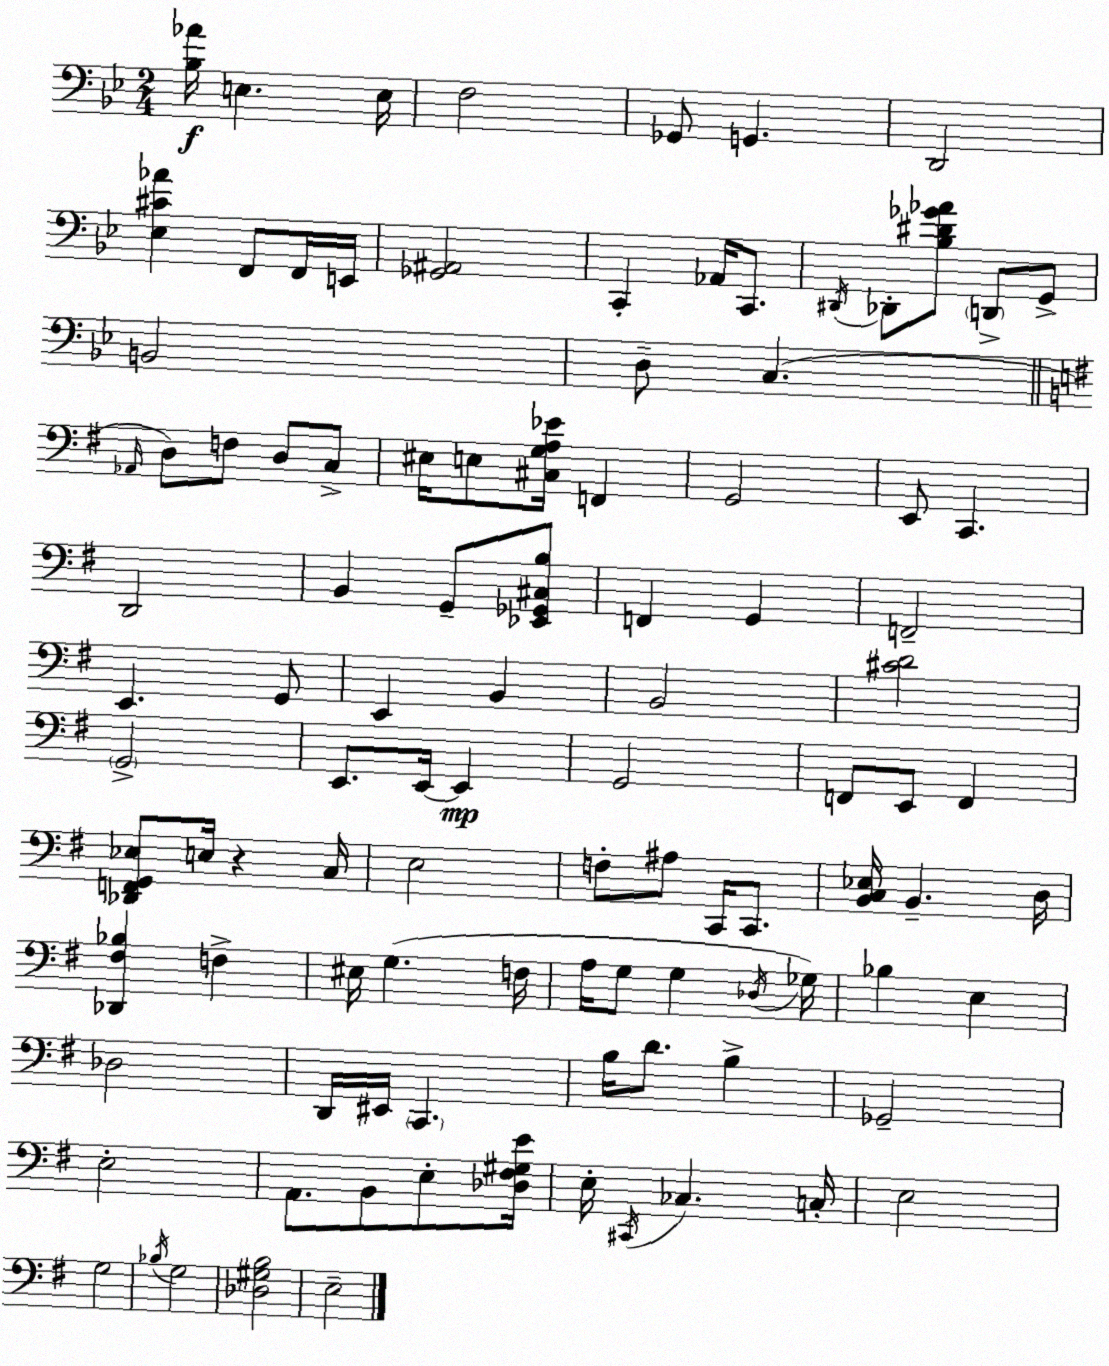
X:1
T:
M:2/4
L:1/8
K:Gm clef=bass
!f![B,_A]/2 =E,3 =E,/2 | F,4 | _G,, =G,,3 | D,,4 |
[E,^C_A]2 F,, F,,/2 =E,,/2 | [_G,,^A,,]4 | .C,,2 _A,,/2 C,,3/2 | {/^D,,/2} ._D,, [B,^D_G_A] !accent!=D,, !accent!=G,, |
=B,,4 | !tenuto!D, (C,3 ||
K:G clef=bass
{_A,,/2} D,) =F, D, !accent!C, | ^E,/2 =E, [^C,G,A,_E]/2 =F,,2 | G,,4 | E,, C,,3 |
D,,4 | B,,2 !tenuto!G,, [_E,,_G,,^C,B,] | =F,,2 G,,2 | !tenuto!=F,,4 |
E,,3 G,, | E,,2 B,,2 | B,,4 | [^CD]4 |
!accent!G,,4 | E,,3/2 E,,/2- !mp!E,,2 | G,,4 | =F,, E,, =F,,2 |
[_D,,=F,,G,,_E,] =E,/2 z2 C,/2 | E,4 | .=F, ^A, C,,/2 C,,3/2 | [B,,C,_E,]/2 !tenuto!B,,3 D,/2 |
[_D,,F,_B,]2 !accent!=F,2 | ^E,/2 (G,3 =F,/2 | A,/2 G, G,2 {/_D,/2} _G,/2) | _B,2 E,2 |
_D,4 | D,,/2 ^E,,/2 C,,3 | B,/2 D3/2 !accent!B,2 | !tenuto!_G,,4 |
.E,4 | A,,3/2 B,, .E, [_D,F,^G,E]/2 | .E,/2 {/^C,,/2} _C,3 .=C,/2 | E,4 |
G,4 | {/_B,/2} G,4 | [_D,^G,B,]4 | !tenuto!E,4 |]